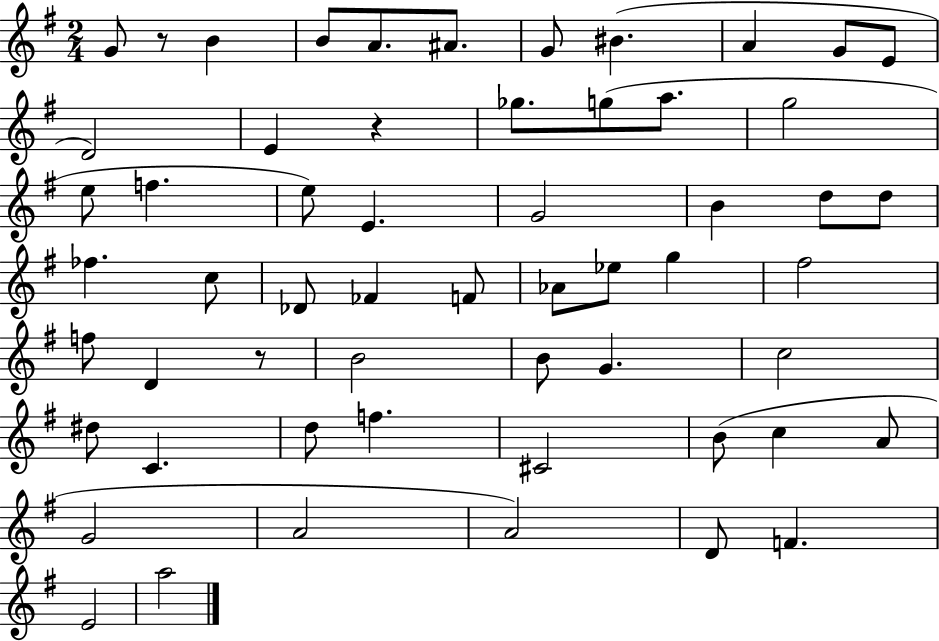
G4/e R/e B4/q B4/e A4/e. A#4/e. G4/e B#4/q. A4/q G4/e E4/e D4/h E4/q R/q Gb5/e. G5/e A5/e. G5/h E5/e F5/q. E5/e E4/q. G4/h B4/q D5/e D5/e Fb5/q. C5/e Db4/e Fb4/q F4/e Ab4/e Eb5/e G5/q F#5/h F5/e D4/q R/e B4/h B4/e G4/q. C5/h D#5/e C4/q. D5/e F5/q. C#4/h B4/e C5/q A4/e G4/h A4/h A4/h D4/e F4/q. E4/h A5/h